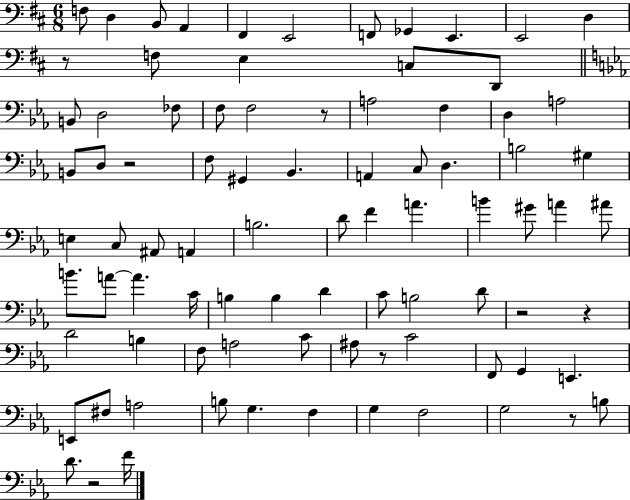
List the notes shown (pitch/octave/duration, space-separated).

F3/e D3/q B2/e A2/q F#2/q E2/h F2/e Gb2/q E2/q. E2/h D3/q R/e F3/e E3/q C3/e D2/e B2/e D3/h Fb3/e F3/e F3/h R/e A3/h F3/q D3/q A3/h B2/e D3/e R/h F3/e G#2/q Bb2/q. A2/q C3/e D3/q. B3/h G#3/q E3/q C3/e A#2/e A2/q B3/h. D4/e F4/q A4/q. B4/q G#4/e A4/q A#4/e B4/e. A4/e A4/q. C4/s B3/q B3/q D4/q C4/e B3/h D4/e R/h R/q D4/h B3/q F3/e A3/h C4/e A#3/e R/e C4/h F2/e G2/q E2/q. E2/e F#3/e A3/h B3/e G3/q. F3/q G3/q F3/h G3/h R/e B3/e D4/e. R/h F4/s